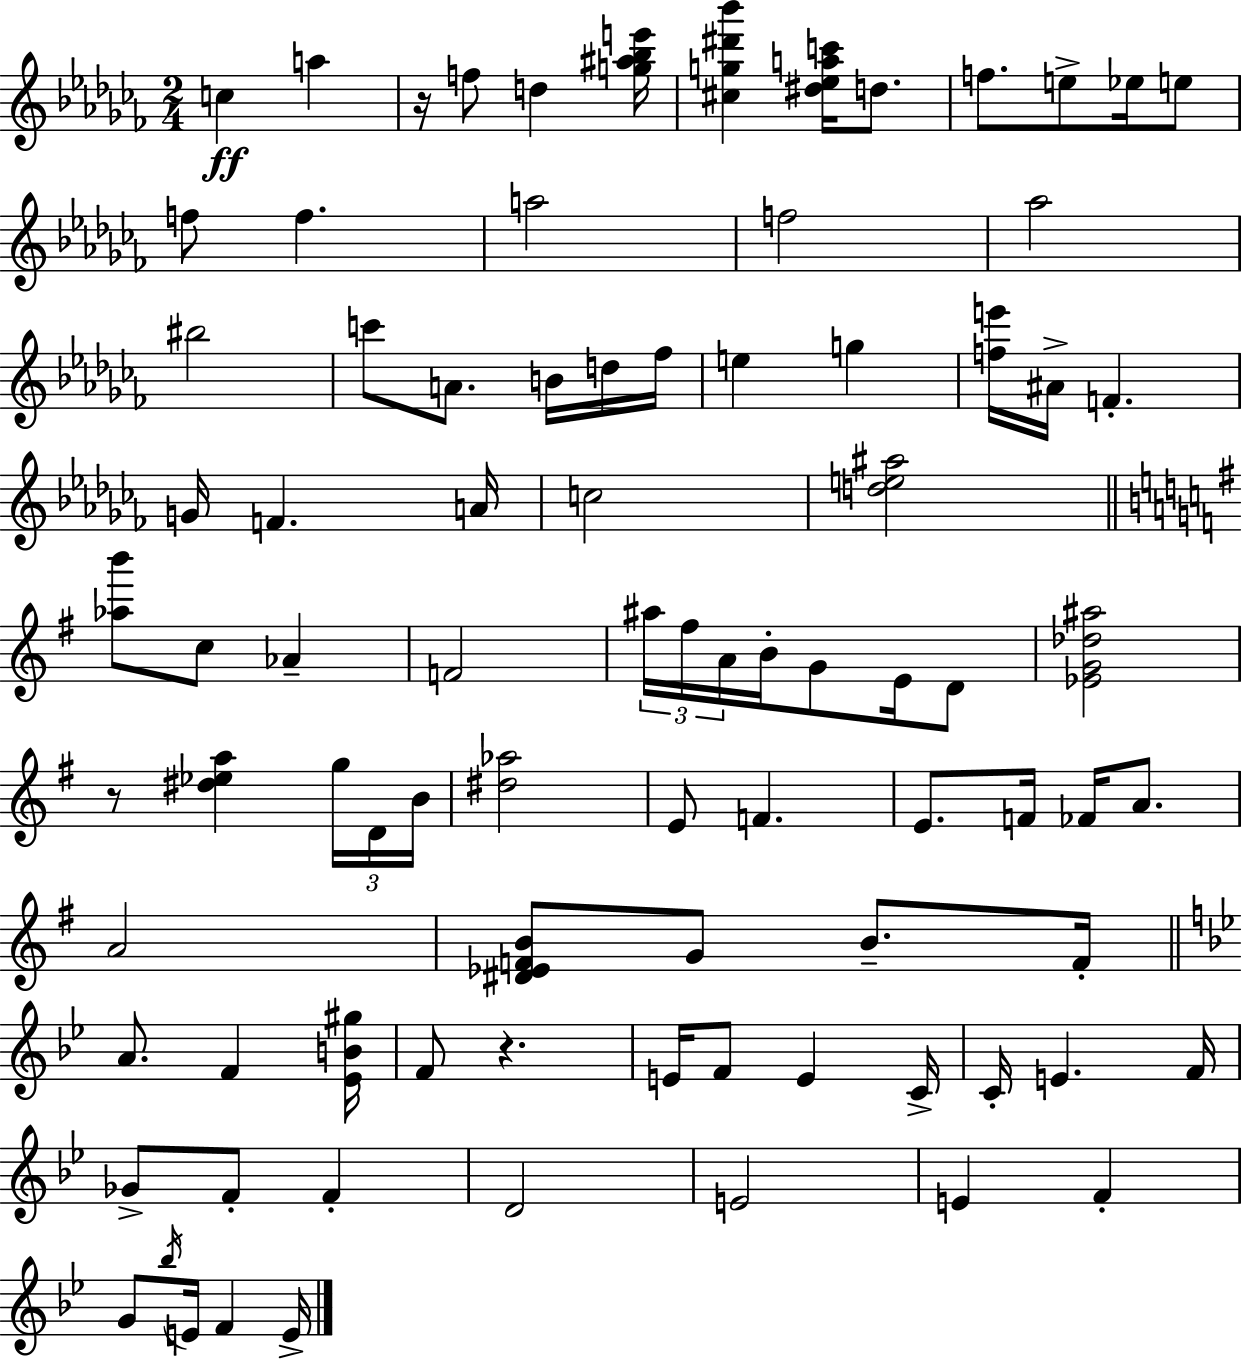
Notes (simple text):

C5/q A5/q R/s F5/e D5/q [G5,A#5,Bb5,E6]/s [C#5,G5,D#6,Bb6]/q [D#5,Eb5,A5,C6]/s D5/e. F5/e. E5/e Eb5/s E5/e F5/e F5/q. A5/h F5/h Ab5/h B#5/h C6/e A4/e. B4/s D5/s Fb5/s E5/q G5/q [F5,E6]/s A#4/s F4/q. G4/s F4/q. A4/s C5/h [D5,E5,A#5]/h [Ab5,B6]/e C5/e Ab4/q F4/h 3(A#5/s F#5/s A4/s) B4/s G4/e E4/s D4/e [Eb4,G4,Db5,A#5]/h R/e [D#5,Eb5,A5]/q 3(G5/s D4/s B4/s) [D#5,Ab5]/h E4/e F4/q. E4/e. F4/s Fb4/s A4/e. A4/h [D#4,Eb4,F4,B4]/e G4/e B4/e. F4/s A4/e. F4/q [Eb4,B4,G#5]/s F4/e R/q. E4/s F4/e E4/q C4/s C4/s E4/q. F4/s Gb4/e F4/e F4/q D4/h E4/h E4/q F4/q G4/e {Bb5/s} E4/s F4/q E4/s